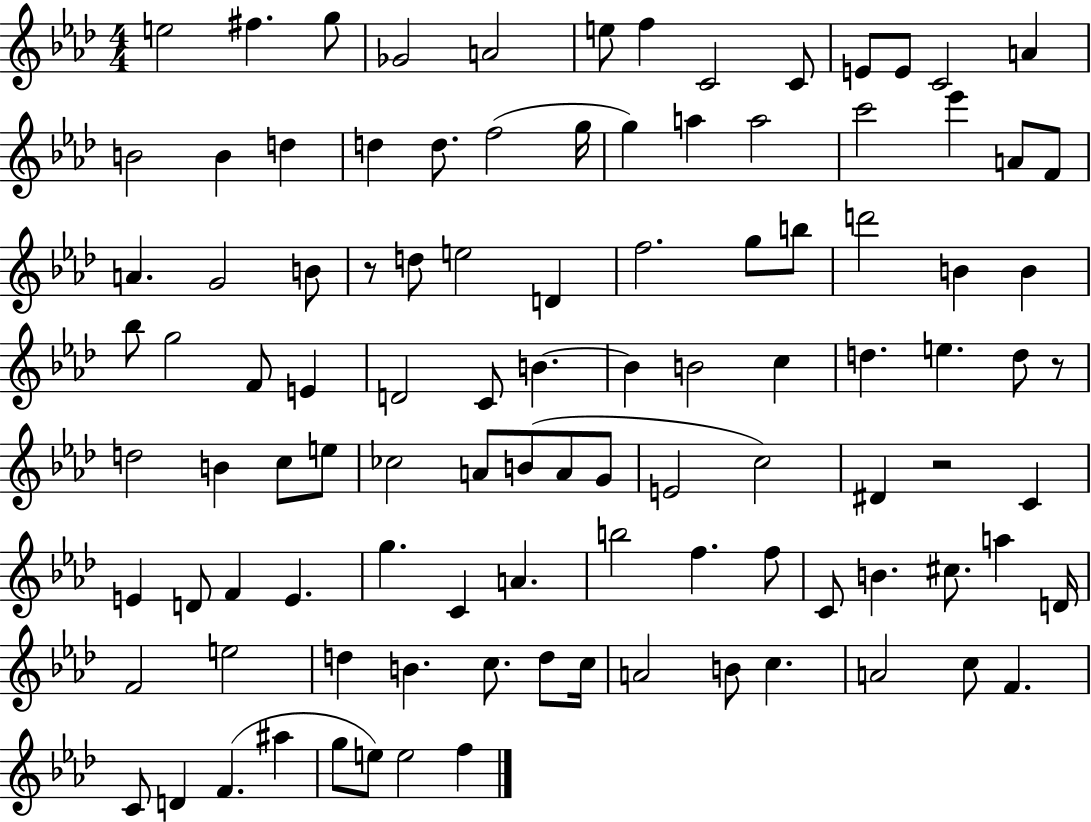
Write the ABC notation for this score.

X:1
T:
M:4/4
L:1/8
K:Ab
=e4 ^f3 g | _G4 =A4 | =e f2 C4 C | =E =E C4 =A2 |
=B4 =B2 =d2 | =d2 =d3/2 (f4 g/2 | g2) =a2 =a4 | c'4 e'2 =A F |
=A3 G4 =B | z =d =e4 =D2 | f6 g =b | =d'4 =B2 =B2 |
b g4 F =E2 | =D4 C =B3- | =B2 =B4 c2 | =d3 =e3 =d z |
=d4 =B2 c =e | _c4 =A (=B =A G | =E4 c4) | ^D2 z4 C2 |
=E2 =D F2 =E3 | g3 C2 =A3 | =b4 f3 f | C =B3 ^c3/2 =a2 =D/2 |
F4 =e4 | =d2 =B3 c3/2 =d c/2 | =A4 =B c3 | =A4 c F3 |
C =D2 (F3 ^a2 | g =e) =e4 f2 |]